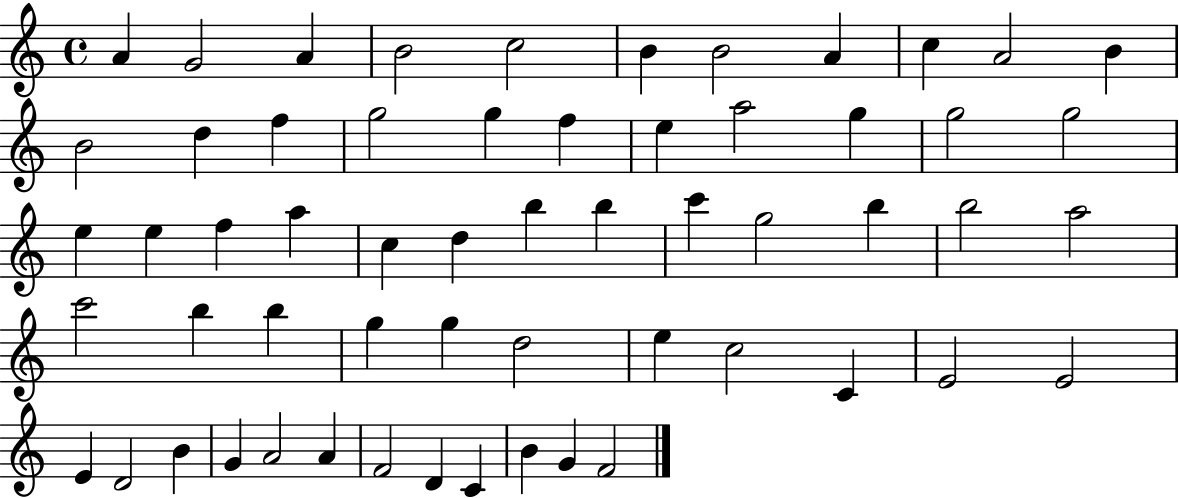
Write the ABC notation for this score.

X:1
T:
M:C
L:1/8
K:C
A2 G4 A2 | B4 c4 | B2 B4 A2 | c2 A4 B2 |
B4 d2 f2 | g4 g2 f2 | e2 a4 g2 | g4 g4 |
e2 e2 f2 a2 | c2 d2 b2 b2 | c'2 g4 b2 | b4 a4 |
c'4 b2 b2 | g2 g2 d4 | e2 c4 C2 | E4 E4 |
E2 D4 B2 | G2 A4 A2 | F4 D2 C2 | B2 G2 F4 |]